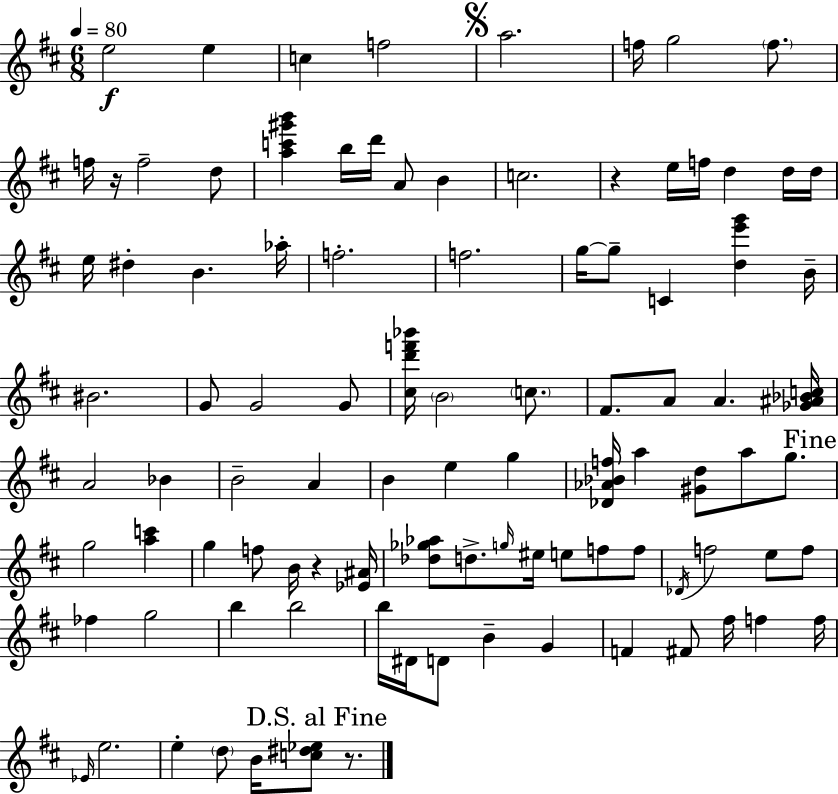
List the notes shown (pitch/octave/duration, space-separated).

E5/h E5/q C5/q F5/h A5/h. F5/s G5/h F5/e. F5/s R/s F5/h D5/e [A5,C6,G#6,B6]/q B5/s D6/s A4/e B4/q C5/h. R/q E5/s F5/s D5/q D5/s D5/s E5/s D#5/q B4/q. Ab5/s F5/h. F5/h. G5/s G5/e C4/q [D5,E6,G6]/q B4/s B#4/h. G4/e G4/h G4/e [C#5,D6,F6,Bb6]/s B4/h C5/e. F#4/e. A4/e A4/q. [Gb4,A#4,Bb4,C5]/s A4/h Bb4/q B4/h A4/q B4/q E5/q G5/q [Db4,Ab4,Bb4,F5]/s A5/q [G#4,D5]/e A5/e G5/e. G5/h [A5,C6]/q G5/q F5/e B4/s R/q [Eb4,A#4]/s [Db5,Gb5,Ab5]/e D5/e. {G5/s} E#5/s E5/e F5/e F5/e {Db4/s} F5/h E5/e F5/e Fb5/q G5/h B5/q B5/h B5/s D#4/s D4/e B4/q G4/q F4/q F#4/e F#5/s F5/q F5/s {Eb4/s} E5/h. E5/q D5/e B4/s [C5,D#5,Eb5]/e R/e.